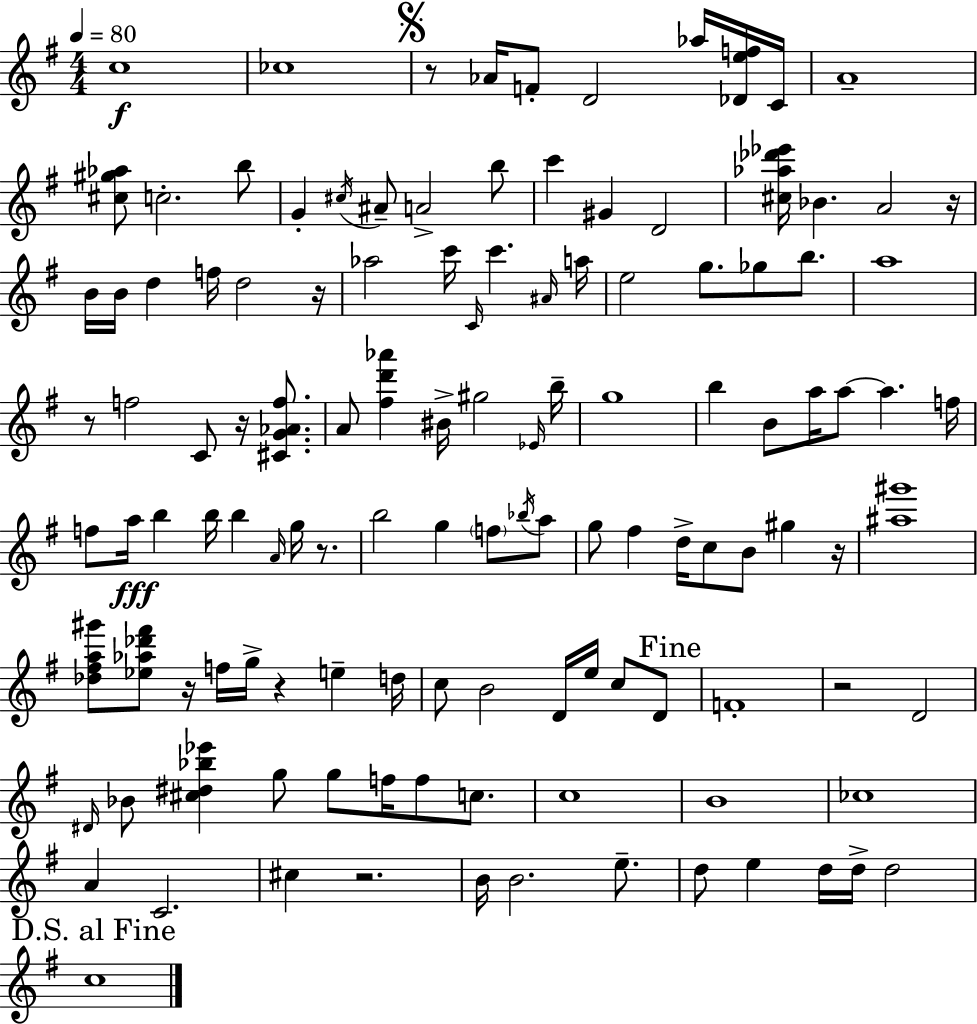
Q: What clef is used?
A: treble